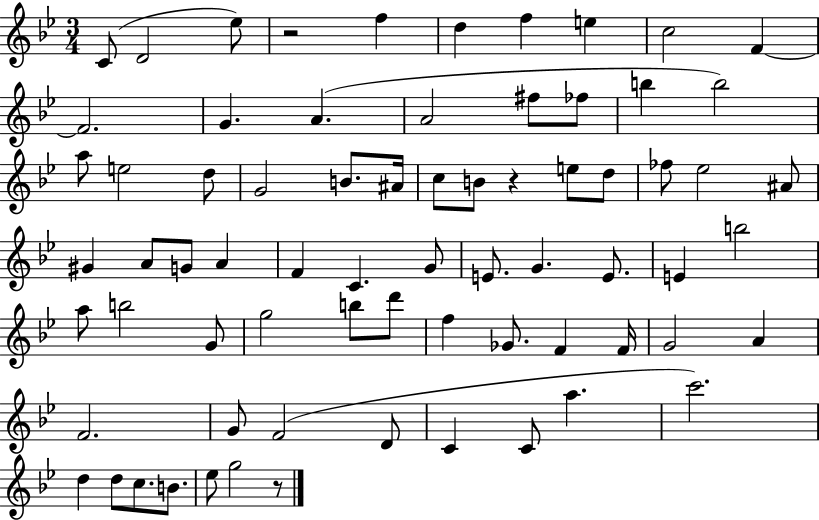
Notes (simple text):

C4/e D4/h Eb5/e R/h F5/q D5/q F5/q E5/q C5/h F4/q F4/h. G4/q. A4/q. A4/h F#5/e Fb5/e B5/q B5/h A5/e E5/h D5/e G4/h B4/e. A#4/s C5/e B4/e R/q E5/e D5/e Fb5/e Eb5/h A#4/e G#4/q A4/e G4/e A4/q F4/q C4/q. G4/e E4/e. G4/q. E4/e. E4/q B5/h A5/e B5/h G4/e G5/h B5/e D6/e F5/q Gb4/e. F4/q F4/s G4/h A4/q F4/h. G4/e F4/h D4/e C4/q C4/e A5/q. C6/h. D5/q D5/e C5/e. B4/e. Eb5/e G5/h R/e